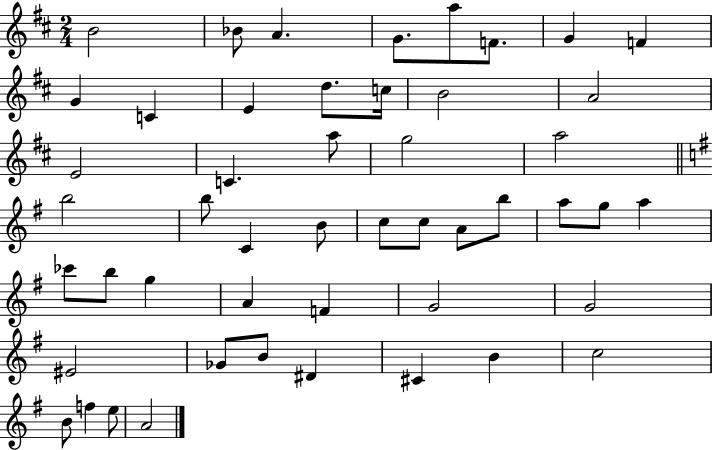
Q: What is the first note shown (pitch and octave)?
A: B4